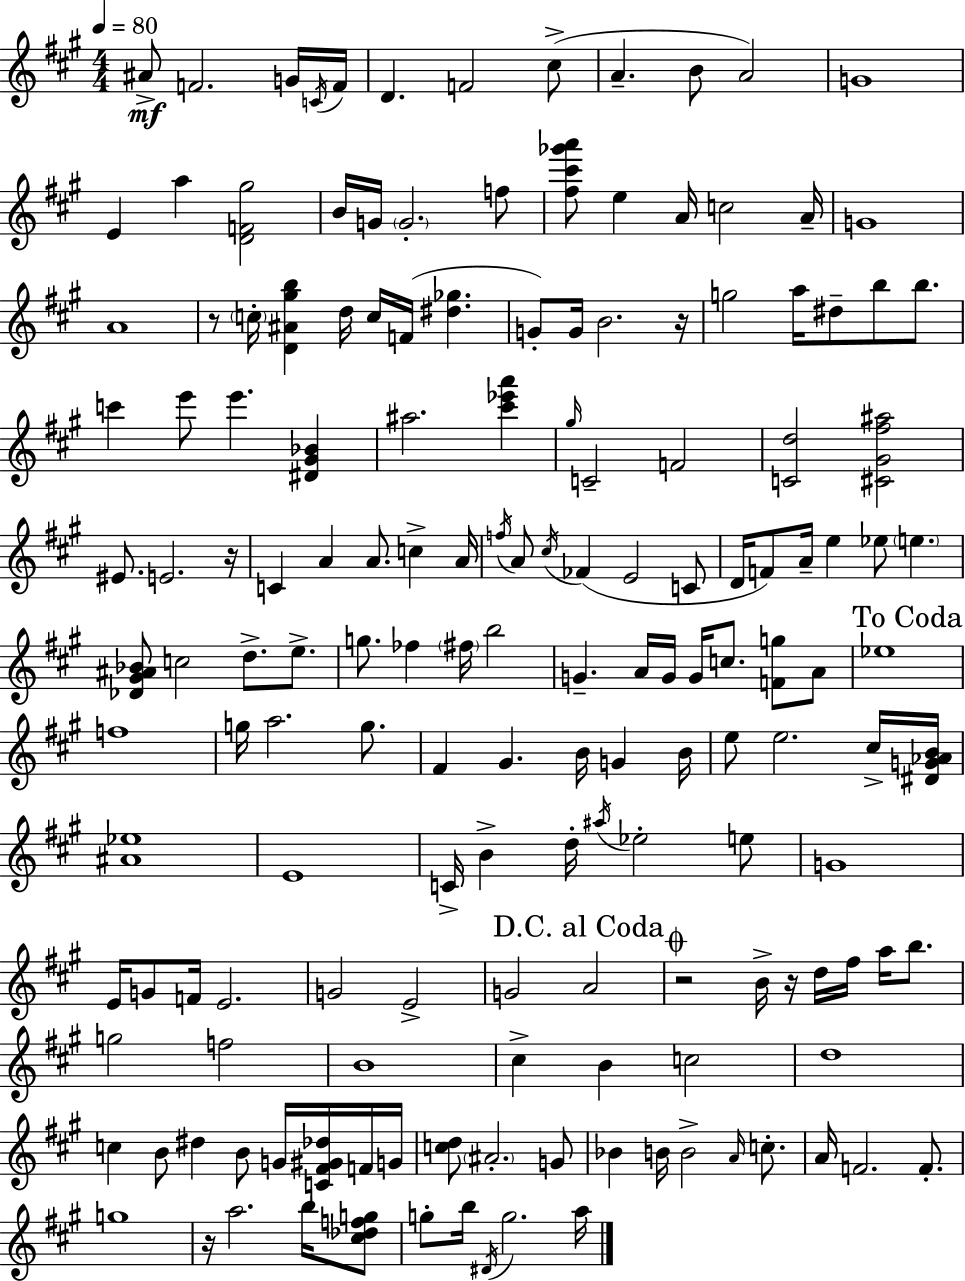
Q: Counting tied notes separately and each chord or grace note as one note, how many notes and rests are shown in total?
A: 162